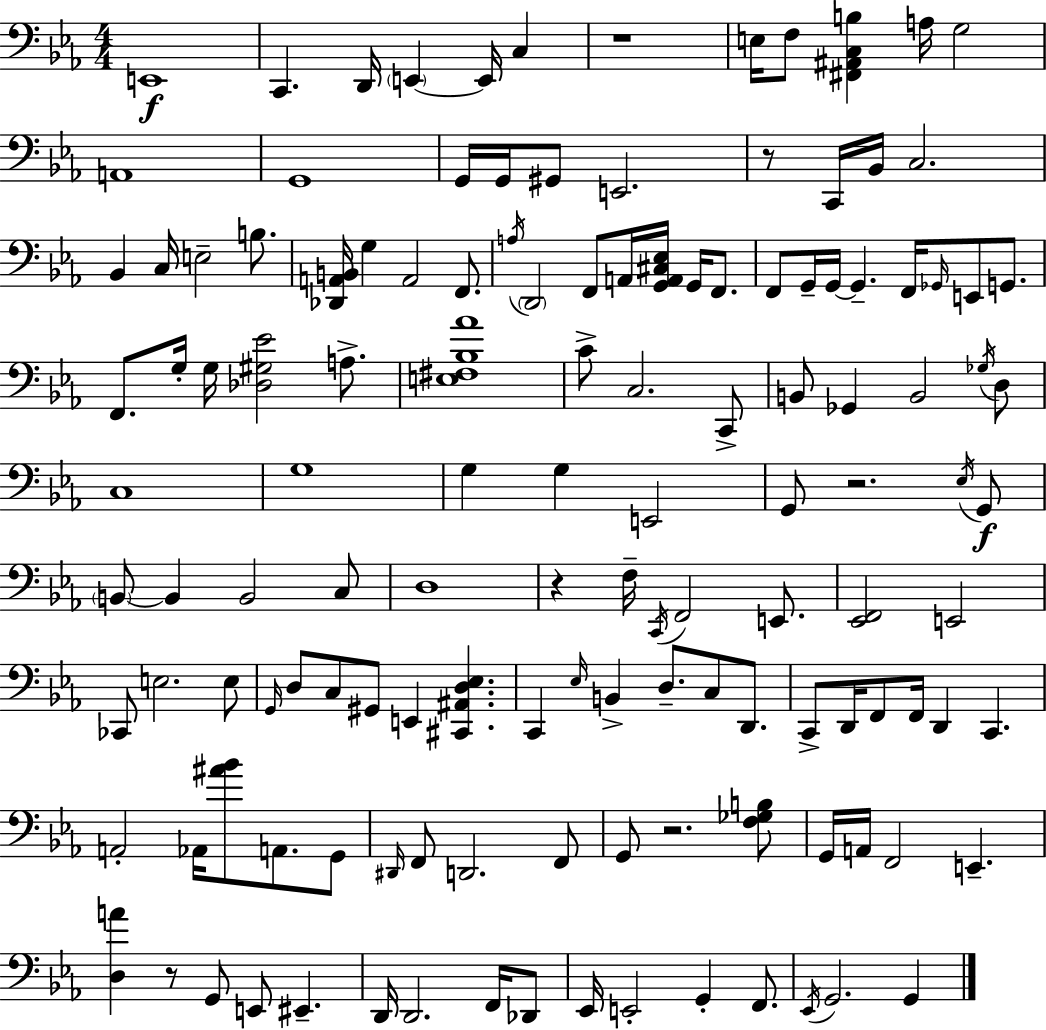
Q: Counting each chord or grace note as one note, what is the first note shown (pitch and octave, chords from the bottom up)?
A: E2